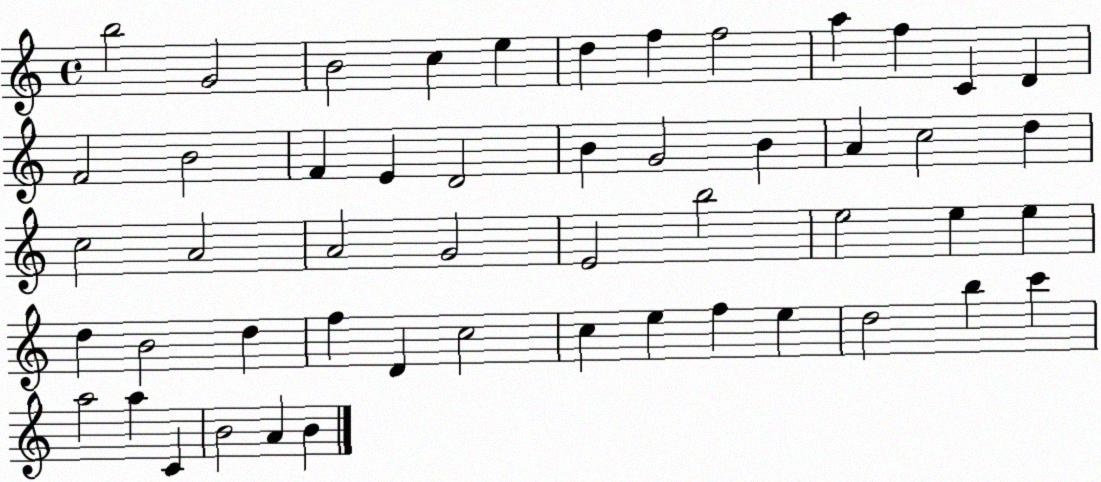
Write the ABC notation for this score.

X:1
T:
M:C
L:1/8
K:C
b4 G4 | B4 c2 e2 | d2 f2 f4 | a2 f2 C2 D2 |
F4 B4 | F2 E2 D4 | B2 G4 B2 | A2 c4 d2 |
c4 A4 | A4 G4 | E4 b4 | e4 e2 e2 |
d2 B4 d2 | f2 D2 c4 | c2 e2 f2 e2 | d4 b2 c'2 |
a4 a2 C2 | B4 A2 B2 |]